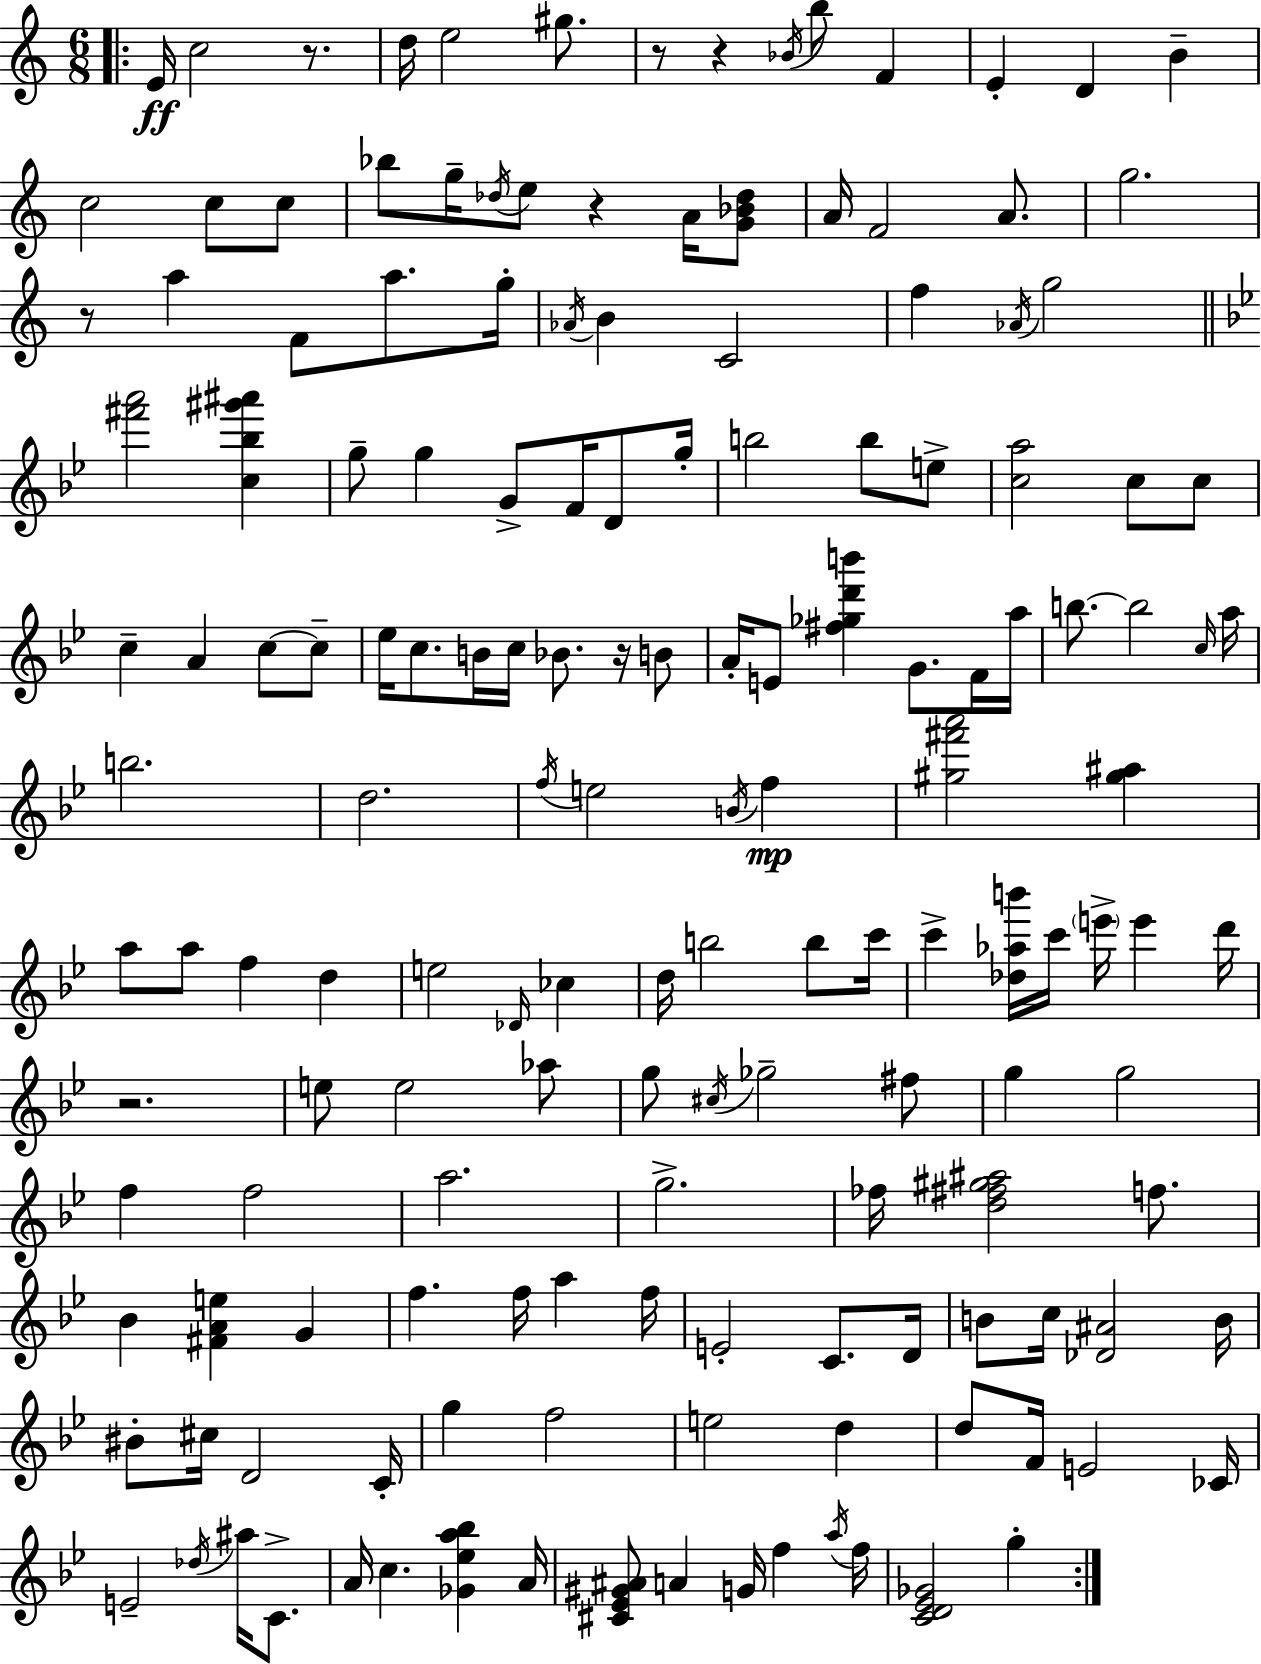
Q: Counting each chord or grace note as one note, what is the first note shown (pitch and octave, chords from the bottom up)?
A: E4